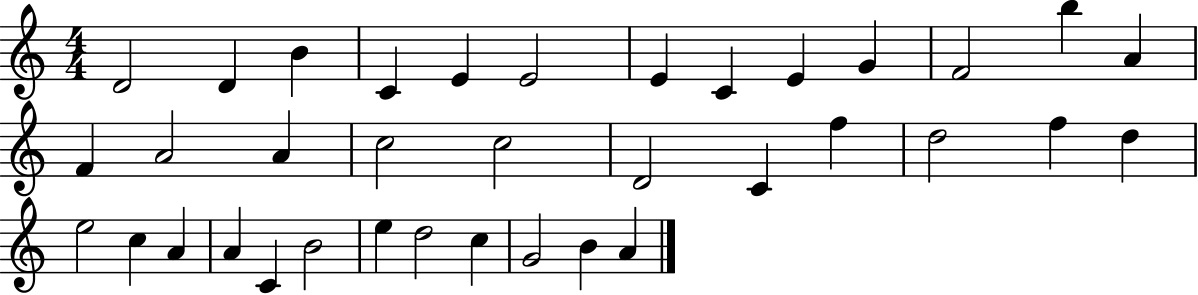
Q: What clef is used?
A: treble